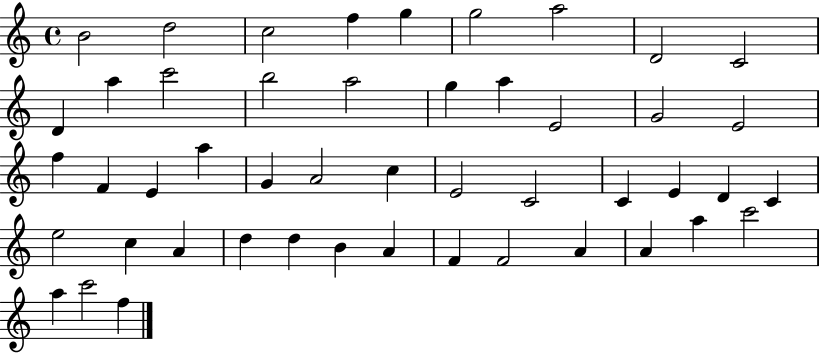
X:1
T:
M:C
L:1/8
K:C
B4 d4 | c4 f2 g2 | g4 a4 | D4 C4 |
D2 a2 c'4 | b4 a4 | g2 a2 E4 | G4 E4 |
f2 F2 E2 a2 | G2 A4 c2 | E4 C4 | C2 E2 D2 C2 |
e4 c2 A2 | d2 d2 B2 A2 | F2 F4 A2 | A2 a2 c'4 |
a2 c'4 f2 |]